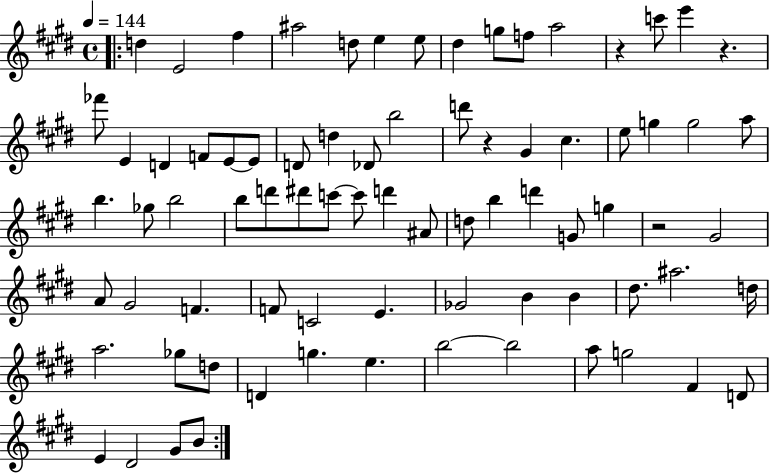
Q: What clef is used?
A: treble